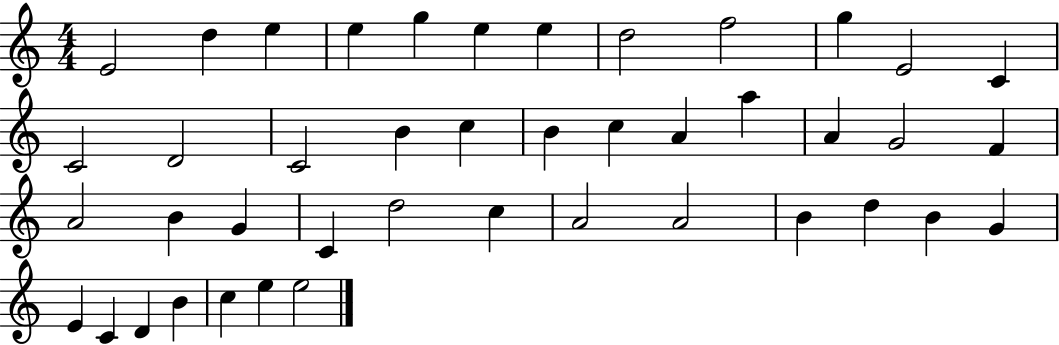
{
  \clef treble
  \numericTimeSignature
  \time 4/4
  \key c \major
  e'2 d''4 e''4 | e''4 g''4 e''4 e''4 | d''2 f''2 | g''4 e'2 c'4 | \break c'2 d'2 | c'2 b'4 c''4 | b'4 c''4 a'4 a''4 | a'4 g'2 f'4 | \break a'2 b'4 g'4 | c'4 d''2 c''4 | a'2 a'2 | b'4 d''4 b'4 g'4 | \break e'4 c'4 d'4 b'4 | c''4 e''4 e''2 | \bar "|."
}